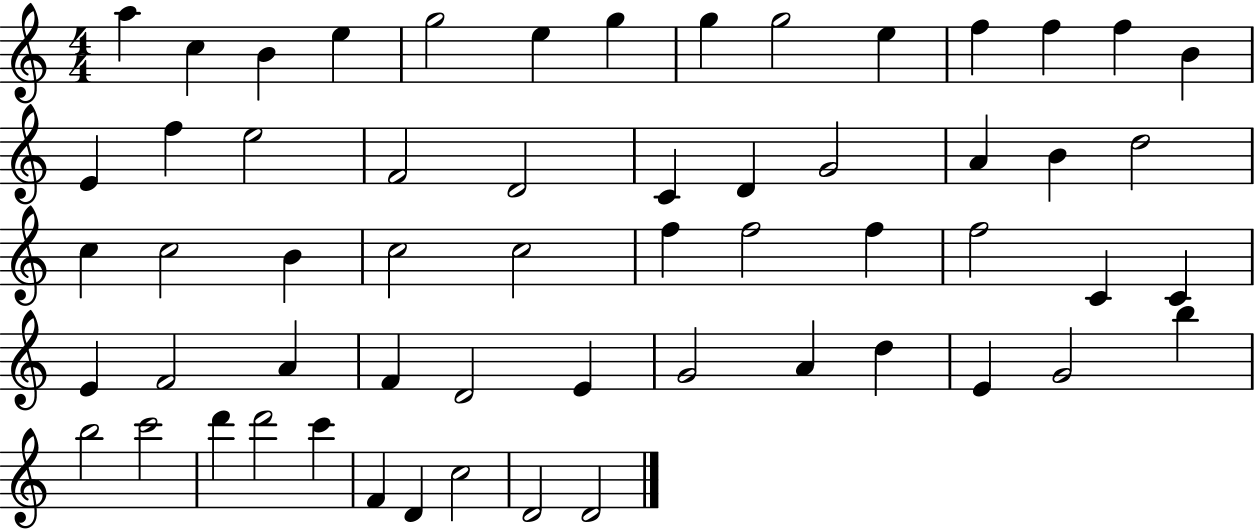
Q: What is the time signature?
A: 4/4